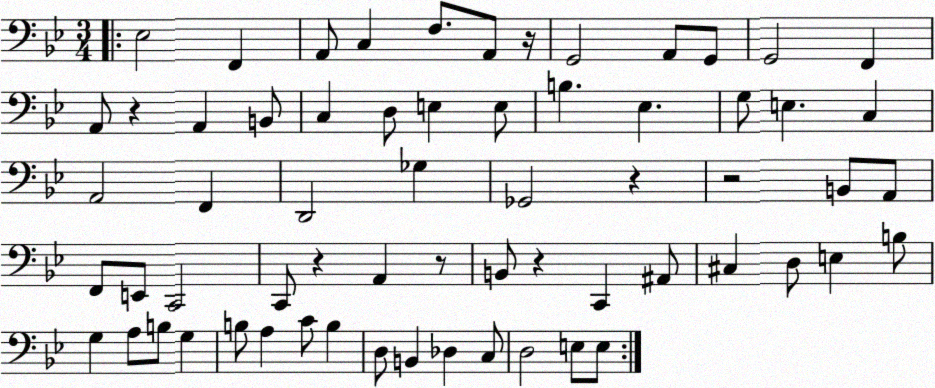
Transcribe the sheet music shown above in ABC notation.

X:1
T:
M:3/4
L:1/8
K:Bb clef=bass
|: E,4 F,,2 | A,, C,2 F,3/2 A,, z/2 | G,,4 A,, G,, | G,,4 F,,2 |
A,, z2 A,,2 =B,, | C,2 D, =E,2 =E, | =B,3 E,3 | G, =E,3 C,2 |
A,,4 F,,2 | D,,4 _G,2 | _G,,4 z2 | z4 =B,, A,, |
F,, =E,, C,,4 | C,, z2 A,,2 z | =B,, z2 C,,2 ^A,, | ^C,2 D, =E,2 =B, |
G,2 A, =B, G,2 | =B, A,2 C =B,2 | D, =B,,2 _D,2 C, | D,4 =E, =E, :|